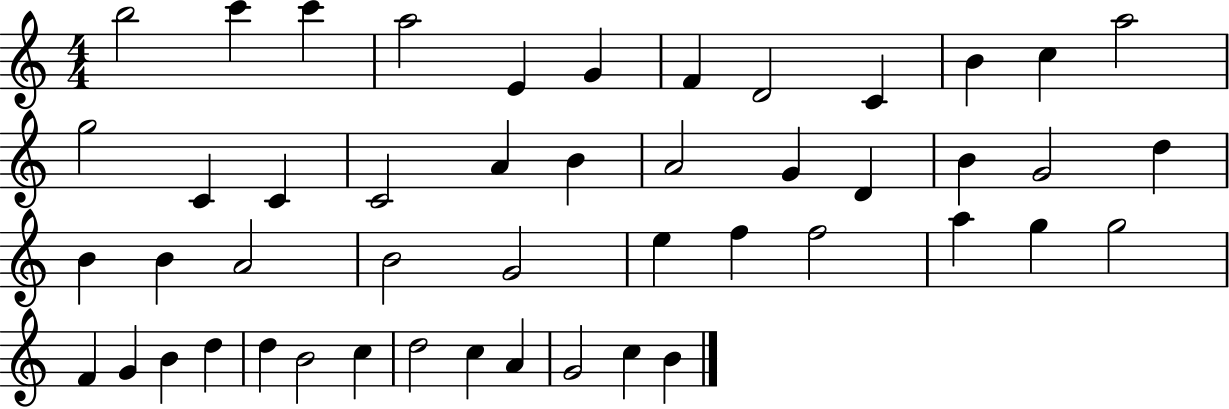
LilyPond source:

{
  \clef treble
  \numericTimeSignature
  \time 4/4
  \key c \major
  b''2 c'''4 c'''4 | a''2 e'4 g'4 | f'4 d'2 c'4 | b'4 c''4 a''2 | \break g''2 c'4 c'4 | c'2 a'4 b'4 | a'2 g'4 d'4 | b'4 g'2 d''4 | \break b'4 b'4 a'2 | b'2 g'2 | e''4 f''4 f''2 | a''4 g''4 g''2 | \break f'4 g'4 b'4 d''4 | d''4 b'2 c''4 | d''2 c''4 a'4 | g'2 c''4 b'4 | \break \bar "|."
}